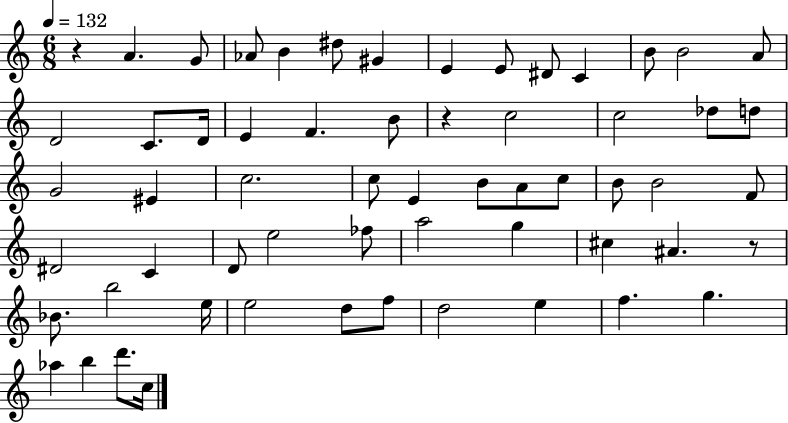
R/q A4/q. G4/e Ab4/e B4/q D#5/e G#4/q E4/q E4/e D#4/e C4/q B4/e B4/h A4/e D4/h C4/e. D4/s E4/q F4/q. B4/e R/q C5/h C5/h Db5/e D5/e G4/h E#4/q C5/h. C5/e E4/q B4/e A4/e C5/e B4/e B4/h F4/e D#4/h C4/q D4/e E5/h Fb5/e A5/h G5/q C#5/q A#4/q. R/e Bb4/e. B5/h E5/s E5/h D5/e F5/e D5/h E5/q F5/q. G5/q. Ab5/q B5/q D6/e. C5/s